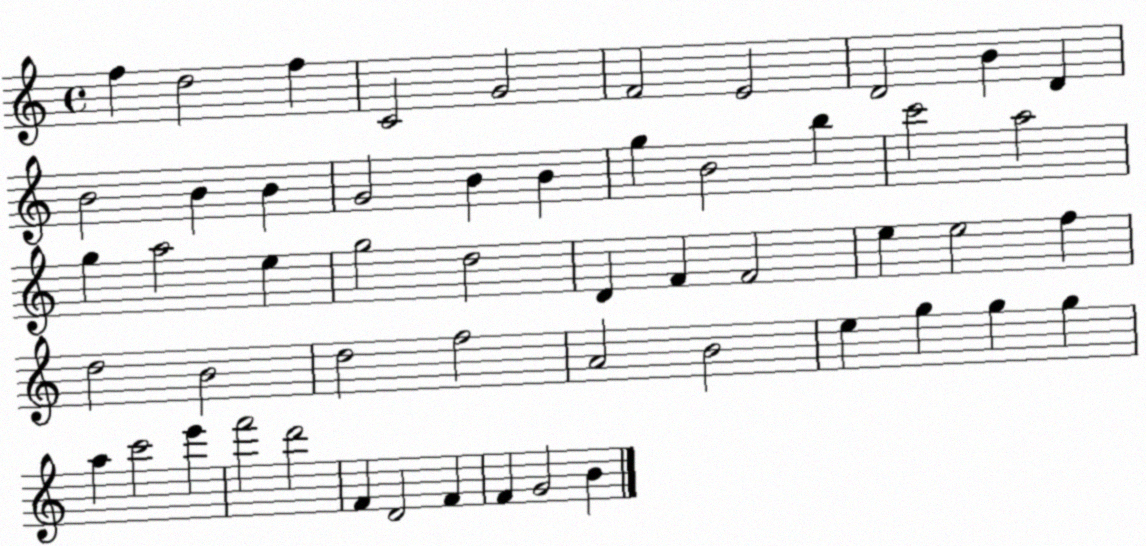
X:1
T:
M:C
L:1/8
K:C
f2 d4 f2 | C4 G4 | F4 E4 | D4 B2 D2 |
B4 B2 B2 | G4 B2 B2 | g2 B4 b2 | c'4 a4 |
g2 a4 e2 | g4 d4 | D2 F2 F4 | e2 e4 f2 |
d4 B4 | d4 f4 | A4 B4 | e2 g2 g2 g2 |
a2 c'4 e'2 | f'4 d'4 | F2 D4 F2 | F2 G4 B2 |]